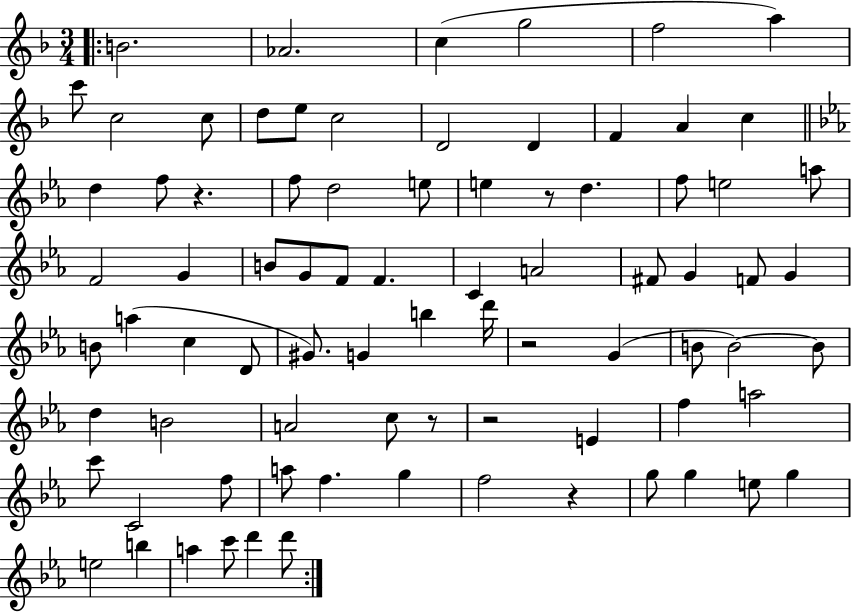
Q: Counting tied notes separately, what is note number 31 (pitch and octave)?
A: G4